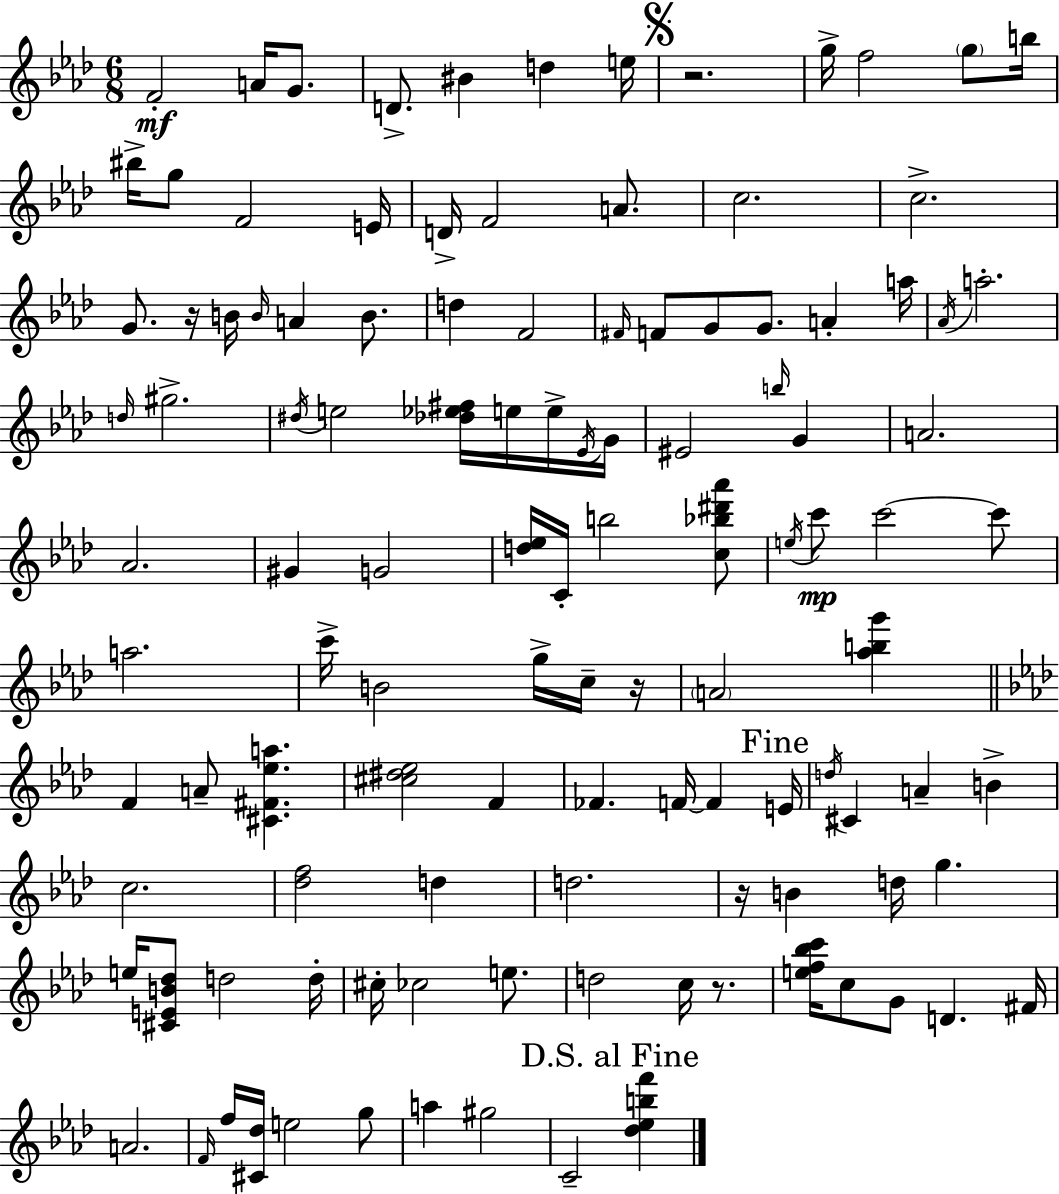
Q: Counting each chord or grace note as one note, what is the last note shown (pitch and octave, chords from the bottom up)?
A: [Db5,Eb5,B5,F6]